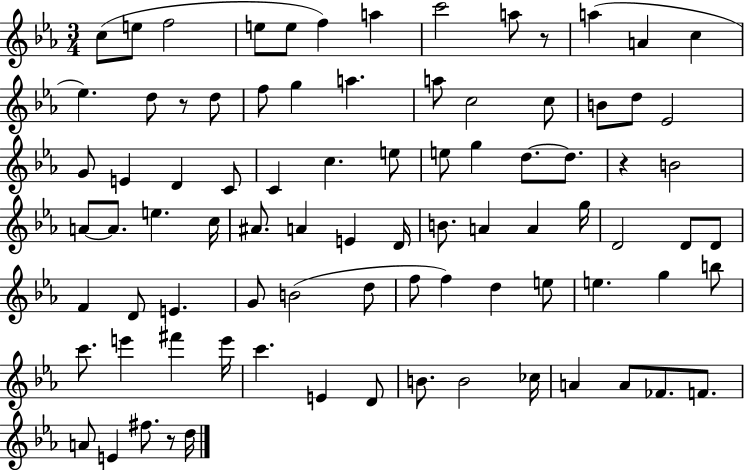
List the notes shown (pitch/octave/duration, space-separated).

C5/e E5/e F5/h E5/e E5/e F5/q A5/q C6/h A5/e R/e A5/q A4/q C5/q Eb5/q. D5/e R/e D5/e F5/e G5/q A5/q. A5/e C5/h C5/e B4/e D5/e Eb4/h G4/e E4/q D4/q C4/e C4/q C5/q. E5/e E5/e G5/q D5/e. D5/e. R/q B4/h A4/e A4/e. E5/q. C5/s A#4/e. A4/q E4/q D4/s B4/e. A4/q A4/q G5/s D4/h D4/e D4/e F4/q D4/e E4/q. G4/e B4/h D5/e F5/e F5/q D5/q E5/e E5/q. G5/q B5/e C6/e. E6/q F#6/q E6/s C6/q. E4/q D4/e B4/e. B4/h Cb5/s A4/q A4/e Fb4/e. F4/e. A4/e E4/q F#5/e. R/e D5/s